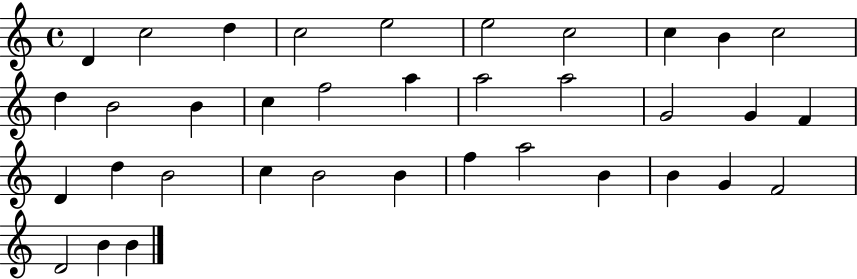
X:1
T:
M:C
L:1/8
K:C
D2 c4 d2 | c4 e4 | e4 c4 | c2 B2 c4 |
d2 B4 B2 | c2 f4 a2 | a4 a4 | G4 G2 F2 |
D2 d2 B4 | c2 B4 B2 | f2 a4 B2 | B2 G2 F4 |
D4 B2 B2 |]